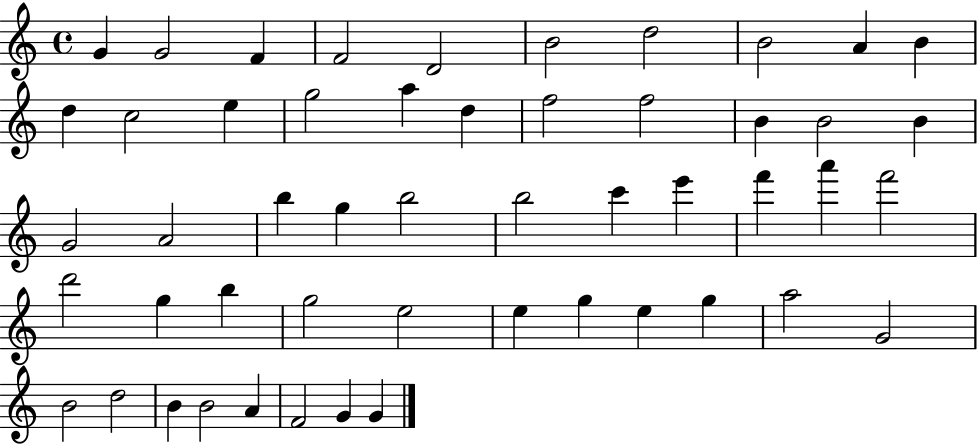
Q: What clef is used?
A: treble